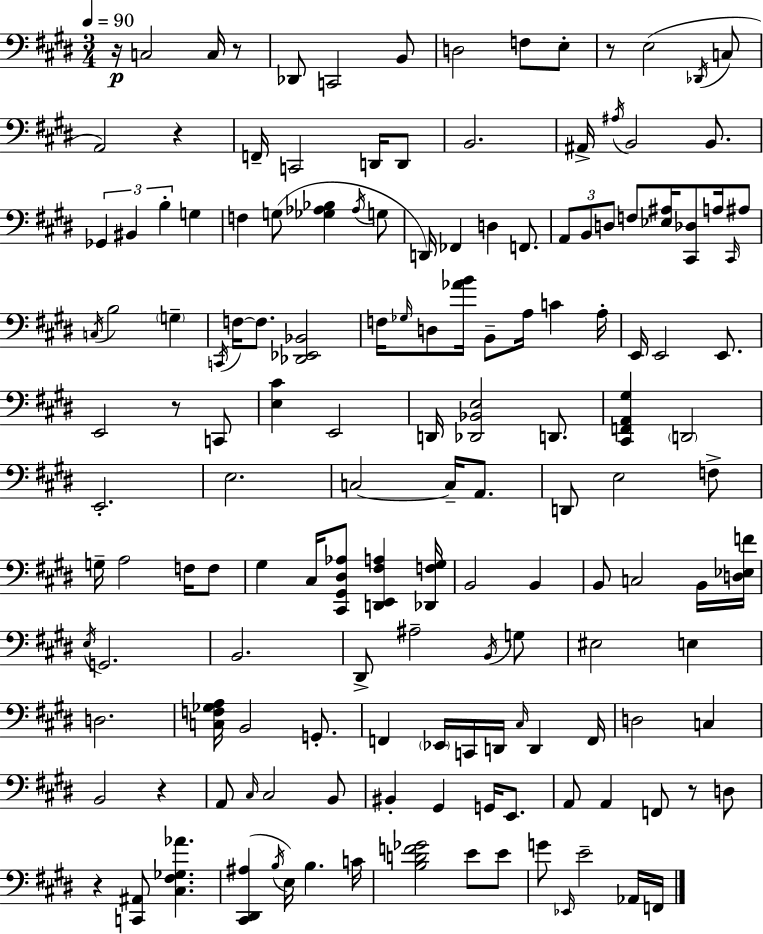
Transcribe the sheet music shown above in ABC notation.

X:1
T:
M:3/4
L:1/8
Q:1/4=90
K:E clef=bass
!p!z/2 =C,4 =C,/2 z | _D,, =C,,4 B,, | =D,4 =F, .E, | z (E,4 {/_D,,/2} =C, |
A,,4) z2 | !tenuto!=F,,/2 =C,,4 =D,,/2 =D,, | B,,6 | !accent!^A,,/2 {/^A,/2} B,,4 B,,3/2 |
(3_G,,2 ^B,,2 .=B,2 =G,2 | =F,2 (=G, [_G,_A,_B,]2 {/_A,/2} =G, | =D,,/2) _F,,2 =D,2 =F,,3/2 | (3A,, B,, =D, =F, [_E,^A,]/2 [C,,_D,] =A,/2 {C,,/2} ^A, |
{/=C,/2} B,4 !tenuto!=G,2 | {/=C,,/2} =F,/2- =F,3/2 [_D,,_E,,_B,,]4 | =F,/2 {_G,/2} =D, [_AB]/2 !tenuto!B,, =A,/2 =C2 .=A,/2 | E,,/2 E,,4 E,,3/2 |
E,,4 z =C,, | [E,C]2 E,,4 | =D,,/2 [_D,,_B,,E,]4 =D,,3/2 | [C,,=F,,A,,G,]2 =D,,4 |
.E,,6 | E,6 | =C,4- !tenuto!=C,/2 A,,3/2 | =D,, E,4 !accent!=F, |
!tenuto!=G,/2 A,4 =F,/2 =F, | G,2 C,/2 [C,,G,,D,_A,] [=D,,E,,F,=A,]2 [_D,,=F,G,]/2 | B,,4 B,,2 | B,, =C,4 B,,/2 [=D,_E,=F]/2 |
{/E,/2} =G,,6 | B,,6 | !accent!D,, !tenuto!^A,4 {/B,,/2} =G, | ^E,4 =E,2 |
=D,6 | [=C,=F,_G,A,]/2 B,,4 .=G,,3/2 | =F,,2 _E,,/2 =C,,/2 =D,,/2 {^C,/2} =D,,2 =F,,/2 | =D,4 =C,2 |
B,,4 z2 | A,, {C,/2} C,4 B,, | .^B,,2 G,,2 =G,,/2 E,,3/2 | A,, A,,2 =F,, z =D, |
z2 [=C,,^A,,] [^C,F,_G,_A]3 | ([C,,D,,^A,]2 {/B,/2} E,/2) B,3 =C/2 | [B,=D=F_G]4 E E | =G {_E,,/2} !tenuto!=E4 _A,,/2 =F,,/2 |]